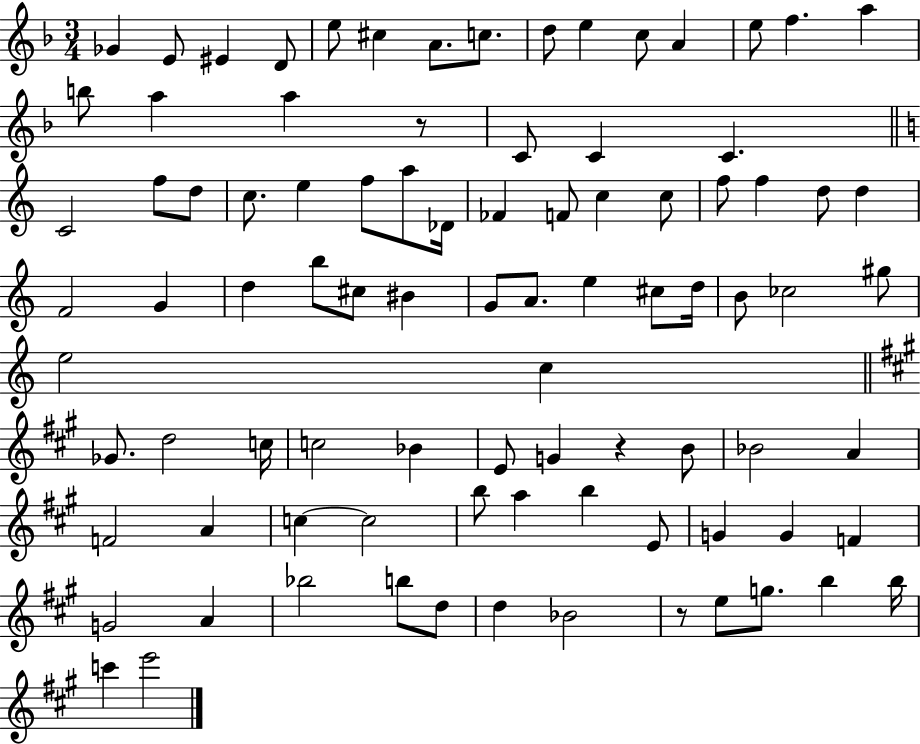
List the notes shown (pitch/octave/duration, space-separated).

Gb4/q E4/e E#4/q D4/e E5/e C#5/q A4/e. C5/e. D5/e E5/q C5/e A4/q E5/e F5/q. A5/q B5/e A5/q A5/q R/e C4/e C4/q C4/q. C4/h F5/e D5/e C5/e. E5/q F5/e A5/e Db4/s Fb4/q F4/e C5/q C5/e F5/e F5/q D5/e D5/q F4/h G4/q D5/q B5/e C#5/e B#4/q G4/e A4/e. E5/q C#5/e D5/s B4/e Cb5/h G#5/e E5/h C5/q Gb4/e. D5/h C5/s C5/h Bb4/q E4/e G4/q R/q B4/e Bb4/h A4/q F4/h A4/q C5/q C5/h B5/e A5/q B5/q E4/e G4/q G4/q F4/q G4/h A4/q Bb5/h B5/e D5/e D5/q Bb4/h R/e E5/e G5/e. B5/q B5/s C6/q E6/h